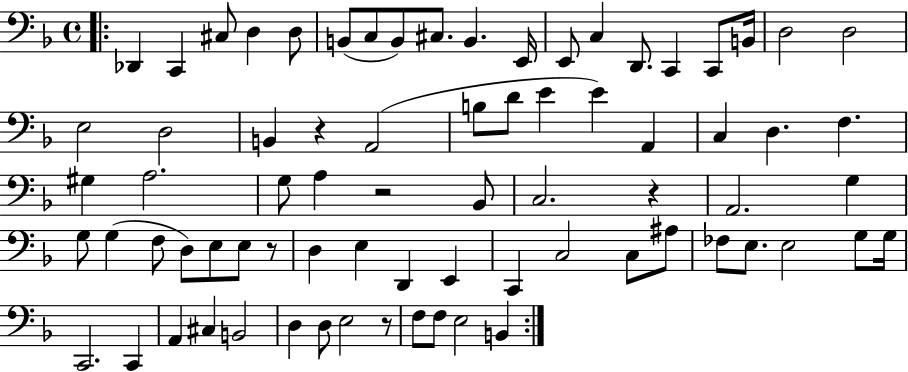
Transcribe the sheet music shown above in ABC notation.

X:1
T:
M:C
L:1/8
K:F clef=bass
|: _D,,2 C,,2 ^C, =D,2 =D, | (=B,, C, =B,,) ^C,3/2 =B,,3 E,,/2 | E,, C,2 D,,3/2 C,,2 C,, =B,,/2 | D,4 D,4 |
E,4 D,4 | =B,,2 z2 (A,,4 | =B, D E2 E2) A,,2 | C,2 D,3 F,3 |
^G,2 A,6 | G, A,2 z4 B,, | C,6 z2 | A,,6 G,2 |
G, (G,2 F, D,) E, E, z | D,2 E,2 D,,2 E,,2 | C,,2 C,4 C, ^A, | _F, E,3/2 E,4 G, G,/2 |
C,,6 C,,2 | A,,2 ^C,2 =B,,4 | D,2 D, E,4 z | F, F, E,4 =B,,2 :|